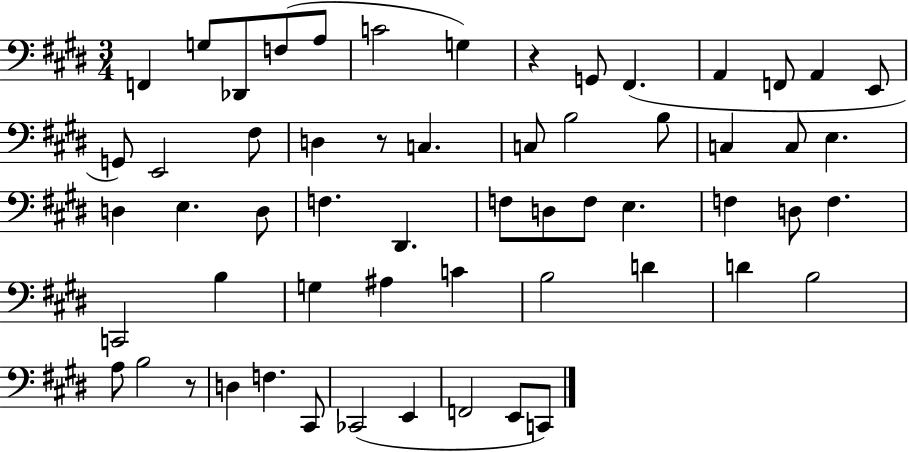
X:1
T:
M:3/4
L:1/8
K:E clef=bass
=F,,2 =G, _D,, (=F, A, | =C4 =G,2) | z2 =G,, (F,,3 | A,,2 =F,, A,,2 E,, |
=G,,) E,,4 F, | =D,2 z =C,3 | =C, B,4 B, | =C,2 =C, E,3 |
=D,2 E,3 =D, | =F,3 D,,3 | =F, =D, =F, E,3 | =F,2 =D, =F,3 |
=C,,4 B,2 | =G,2 ^A,2 =C2 | B,4 =D2 | =D2 B,4 |
A, B,4 z | =D,2 =F,3 C,, | (_C,,4 E,,2 | =F,,4 E,, =C,,) |]